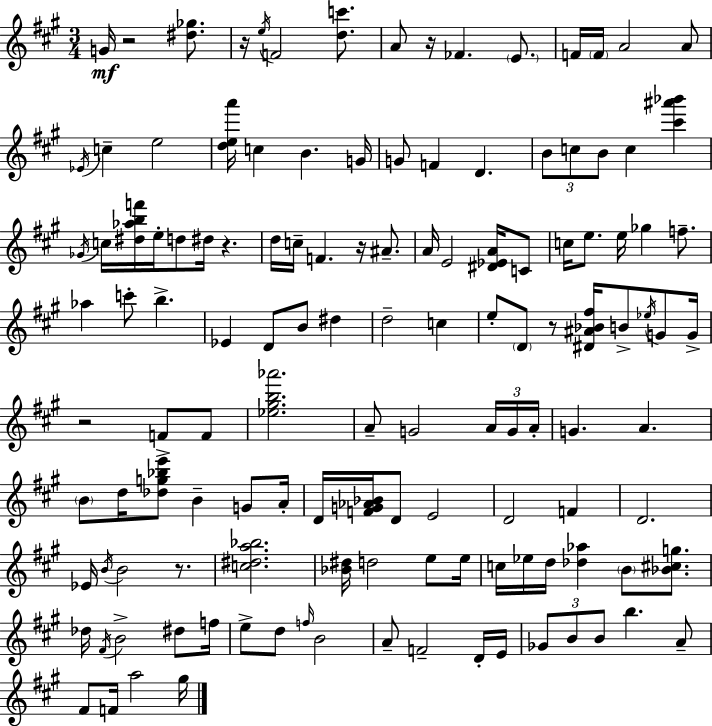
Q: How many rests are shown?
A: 8